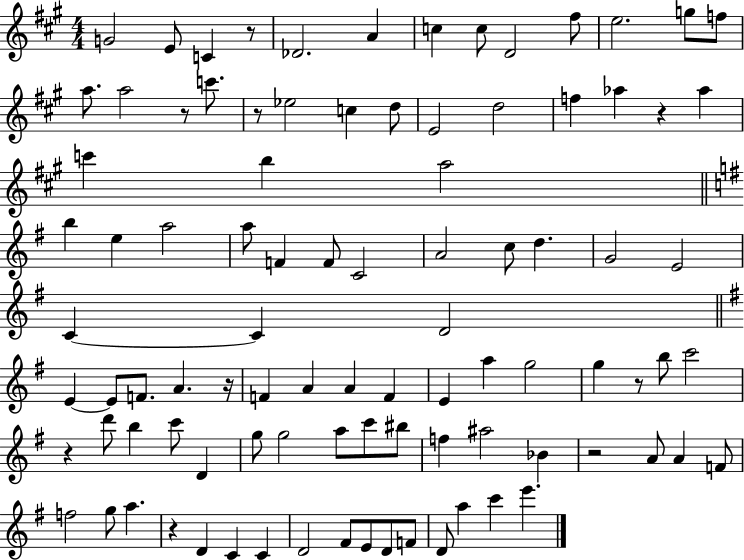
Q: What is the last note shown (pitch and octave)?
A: E6